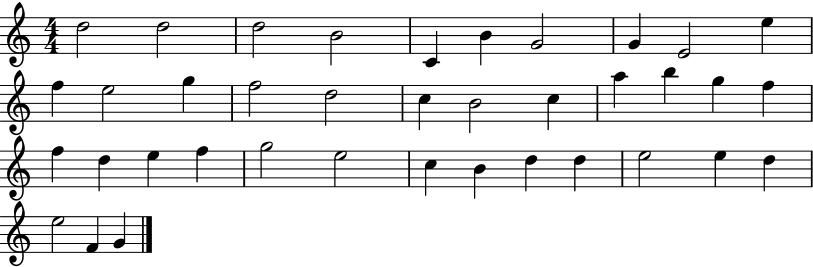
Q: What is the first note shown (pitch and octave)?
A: D5